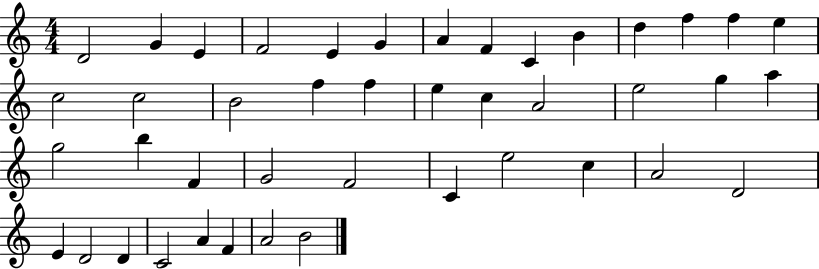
D4/h G4/q E4/q F4/h E4/q G4/q A4/q F4/q C4/q B4/q D5/q F5/q F5/q E5/q C5/h C5/h B4/h F5/q F5/q E5/q C5/q A4/h E5/h G5/q A5/q G5/h B5/q F4/q G4/h F4/h C4/q E5/h C5/q A4/h D4/h E4/q D4/h D4/q C4/h A4/q F4/q A4/h B4/h